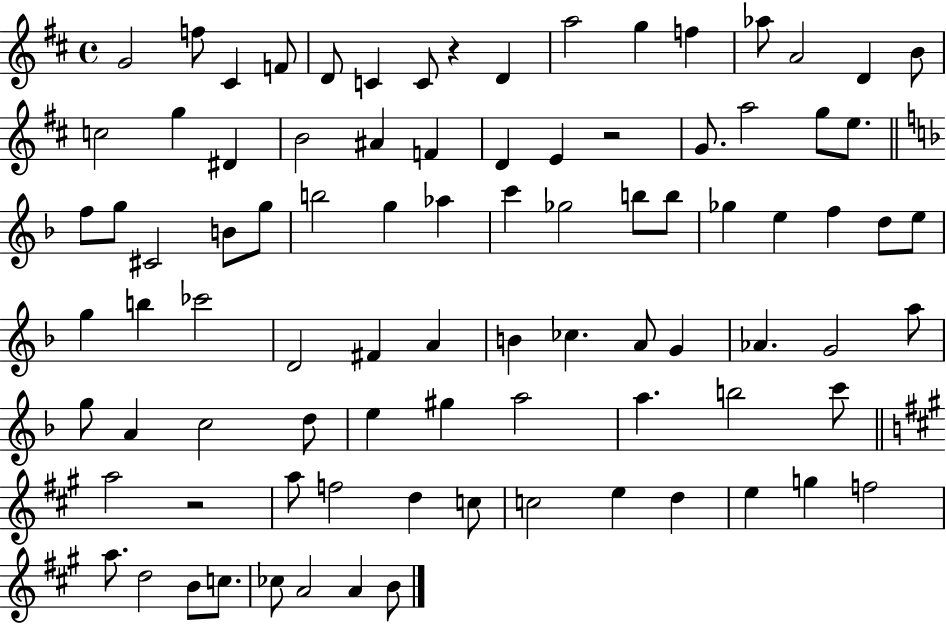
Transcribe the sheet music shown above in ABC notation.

X:1
T:
M:C
L:1/8
K:D
G4 =f C2 =F | D =C2 =C z2 D2 | a4 g2 =f2 | _a =A4 D2 B |
=c4 g2 ^D2 | B4 ^A2 =F2 | D2 E2 z4 | G3/2 a4 g e3/2 ||
K:F
f g ^C4 =B g | =b4 g2 _a2 | c'2 _g4 =b =b | _g2 e2 f2 d e |
g2 =b2 _c'4 | D4 ^F2 A2 | =B2 _c3 A G2 | _A3 G4 =a |
g A2 c4 d | e2 ^g2 a4 | a3 =b4 c' ||
K:A
a4 z4 | a =f4 d2 =c | =c4 e2 d2 | e2 =g2 =f4 |
a3/2 d4 B =c3/2 | _c A4 A2 B |]